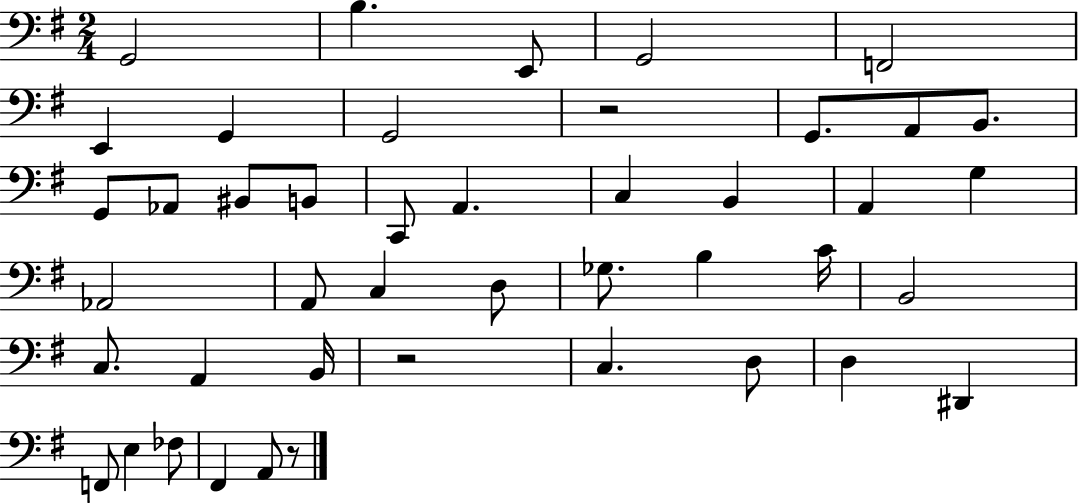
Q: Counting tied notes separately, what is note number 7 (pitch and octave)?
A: G2